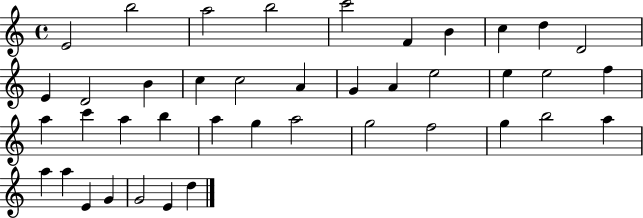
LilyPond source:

{
  \clef treble
  \time 4/4
  \defaultTimeSignature
  \key c \major
  e'2 b''2 | a''2 b''2 | c'''2 f'4 b'4 | c''4 d''4 d'2 | \break e'4 d'2 b'4 | c''4 c''2 a'4 | g'4 a'4 e''2 | e''4 e''2 f''4 | \break a''4 c'''4 a''4 b''4 | a''4 g''4 a''2 | g''2 f''2 | g''4 b''2 a''4 | \break a''4 a''4 e'4 g'4 | g'2 e'4 d''4 | \bar "|."
}